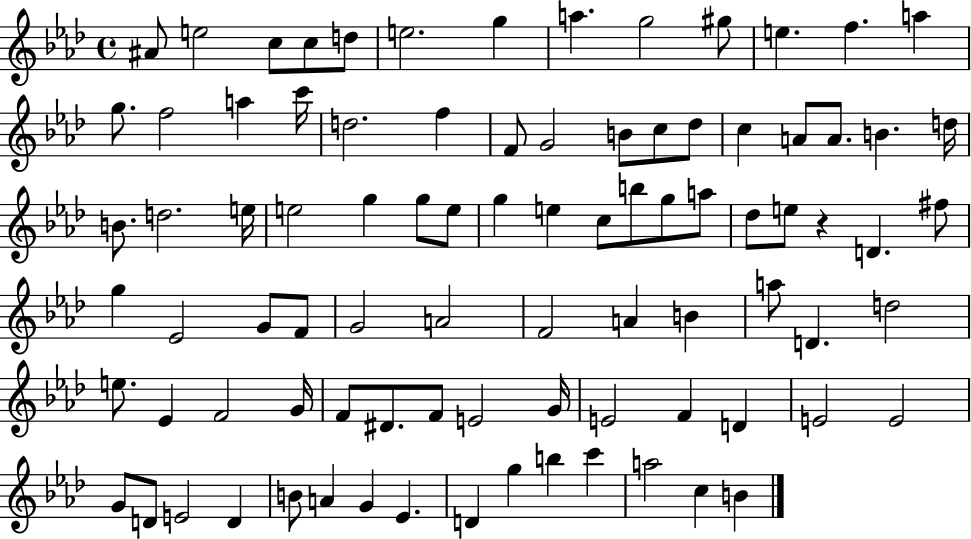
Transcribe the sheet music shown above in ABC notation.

X:1
T:
M:C
L:1/8
K:Ab
^A =e4 c c =d | =e6 g2 | =a3 g4 ^g | =e3 f3 =a2 |
g3/2 f4 =a2 c'/2 | =d6 f2 | F G4 =B c d | c2 =A =A3/2 =B3 =d/2 |
=B3/2 =d6 =e/2 | =e4 g2 g =e | g2 =e2 c =b g =a | d =e z2 =D3 ^f |
g2 E4 G F | G4 =A4 | F4 =A2 =B2 | =a =D3 =d4 |
=e3/2 _E2 F4 G/2 | F ^D3/2 F =E4 G/2 | =E4 F2 =D2 | =E4 =E4 |
G =D =E4 =D2 | =B =A2 G2 E3 | =D2 g2 =b2 c'2 | =a4 c2 =B2 |]